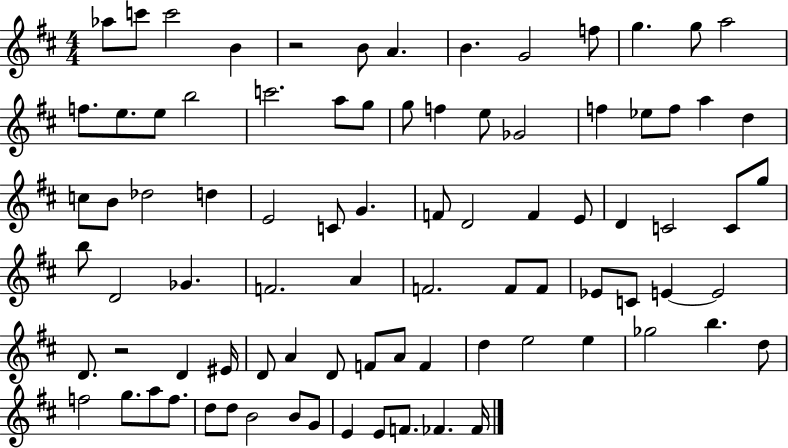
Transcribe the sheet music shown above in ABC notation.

X:1
T:
M:4/4
L:1/8
K:D
_a =c' =c'4 B2 | z4 B A3 | B3 G4 =f | g3 g a4 |
=f3/2 e3/2 e b4 | =c'6 a g | g =f2 e _G4 | =f2 _e =f a2 d2 |
=c B _d4 =d2 | E4 =C G3 | =F D4 =F2 E | D2 =C4 =C g |
b D4 _G3 | =F6 A2 | =F6 =F =F | _E =C =E2- =E4 |
D3/2 z4 D2 ^E/2 | D A2 D =F A =F2 | d2 e4 e2 | _g4 b3 d |
=f4 g3/2 a =f3/2 | d d B4 B G | E2 E =F3/2 _F3 _F/2 |]